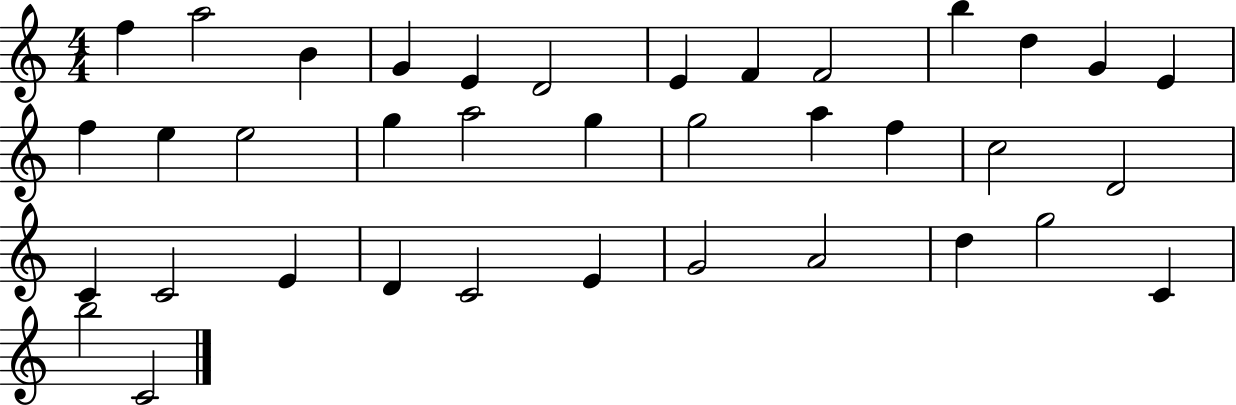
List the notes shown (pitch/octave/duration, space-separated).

F5/q A5/h B4/q G4/q E4/q D4/h E4/q F4/q F4/h B5/q D5/q G4/q E4/q F5/q E5/q E5/h G5/q A5/h G5/q G5/h A5/q F5/q C5/h D4/h C4/q C4/h E4/q D4/q C4/h E4/q G4/h A4/h D5/q G5/h C4/q B5/h C4/h